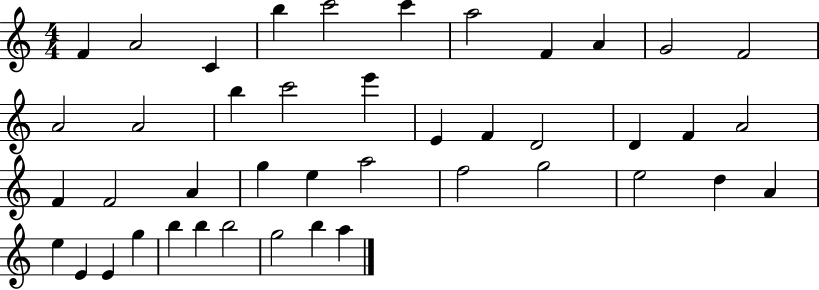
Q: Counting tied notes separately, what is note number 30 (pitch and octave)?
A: G5